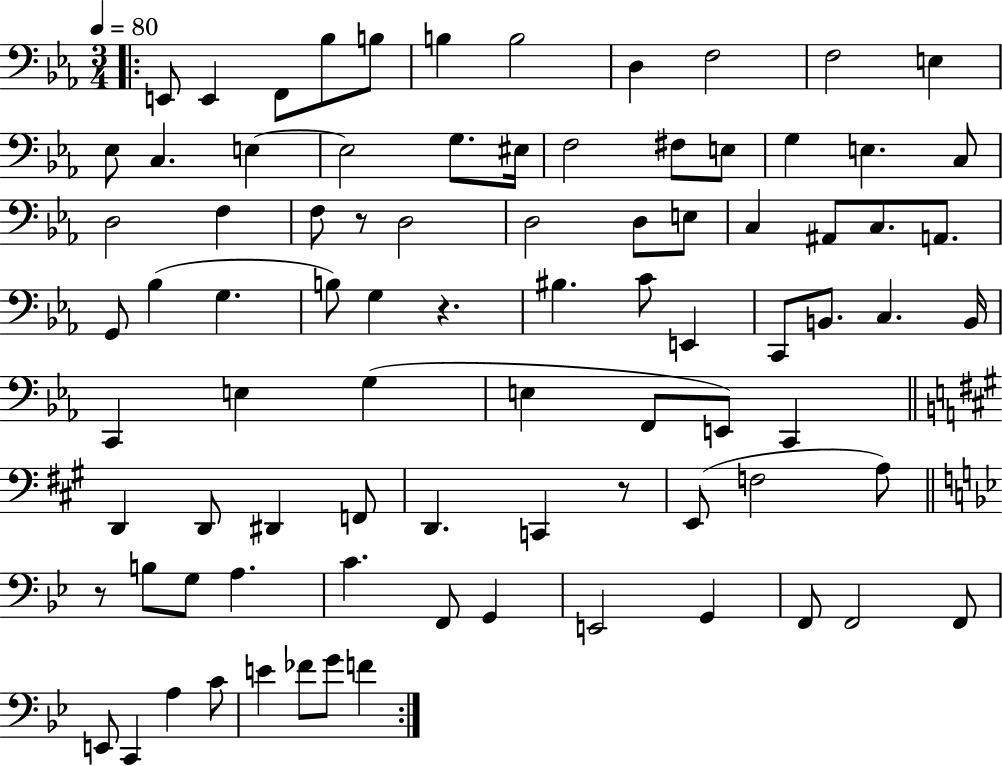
{
  \clef bass
  \numericTimeSignature
  \time 3/4
  \key ees \major
  \tempo 4 = 80
  \repeat volta 2 { \bar ".|:" e,8 e,4 f,8 bes8 b8 | b4 b2 | d4 f2 | f2 e4 | \break ees8 c4. e4~ | e2 g8. eis16 | f2 fis8 e8 | g4 e4. c8 | \break d2 f4 | f8 r8 d2 | d2 d8 e8 | c4 ais,8 c8. a,8. | \break g,8 bes4( g4. | b8) g4 r4. | bis4. c'8 e,4 | c,8 b,8. c4. b,16 | \break c,4 e4 g4( | e4 f,8 e,8) c,4 | \bar "||" \break \key a \major d,4 d,8 dis,4 f,8 | d,4. c,4 r8 | e,8( f2 a8) | \bar "||" \break \key g \minor r8 b8 g8 a4. | c'4. f,8 g,4 | e,2 g,4 | f,8 f,2 f,8 | \break e,8 c,4 a4 c'8 | e'4 fes'8 g'8 f'4 | }
}